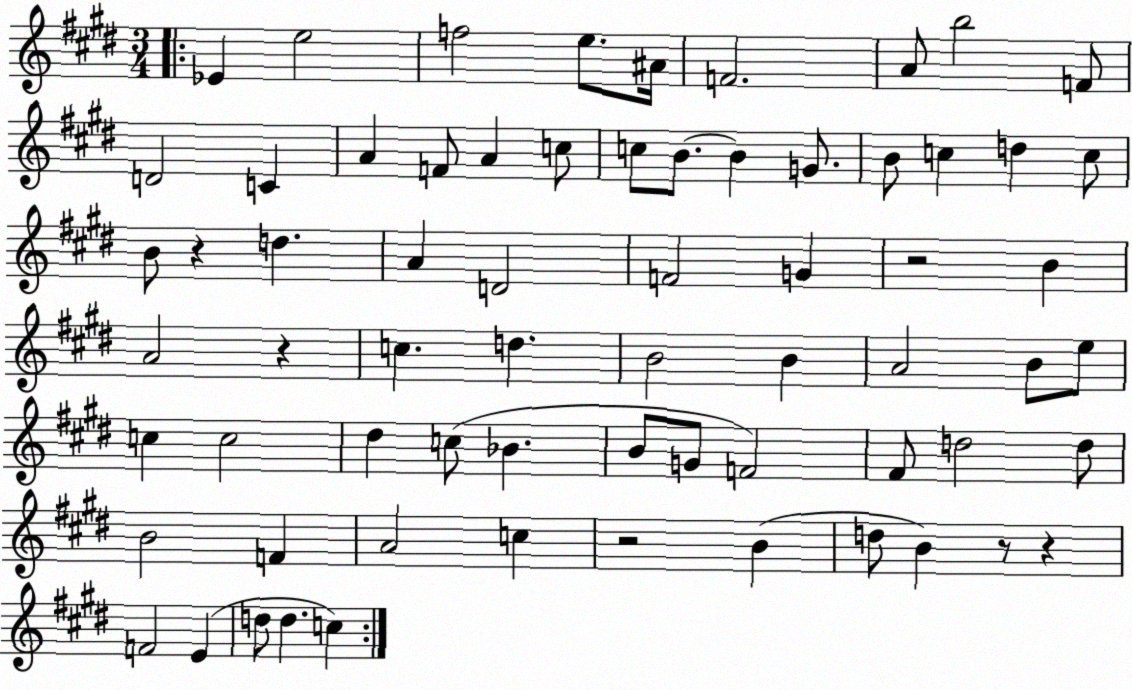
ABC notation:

X:1
T:
M:3/4
L:1/8
K:E
|: _E2 =e4 | =f4 e3/2 ^A/2 | =F6 | A b4 =F |
=D4 =C2 | A2 =F A2 =c | =c B3/2- B2 =G3/2 | B =c2 =d2 =c |
B z2 =d3 | A2 =D4 | =F4 =G2 | z4 B2 |
A4 z2 | =c3 =d3 | B4 B2 | A4 B e |
=c2 =c4 | d2 (=c _B3 | B =G =F4) | F =d4 =d |
B4 =F2 | A4 =c2 | z4 (B2 | =d B2) z z2 |
=F4 (E2 | =d =d3 =c2) :|